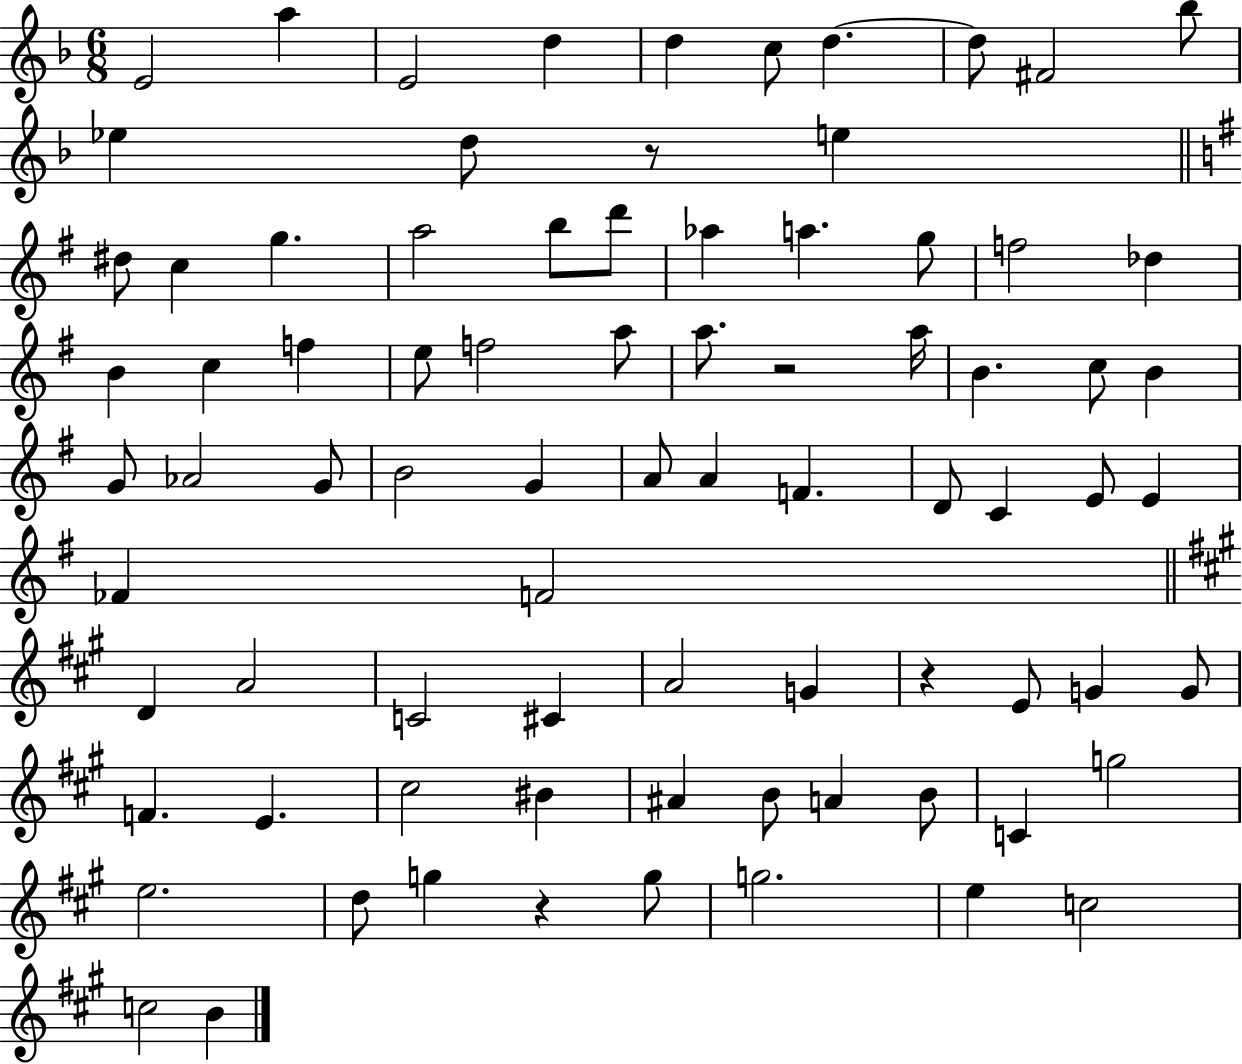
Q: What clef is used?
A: treble